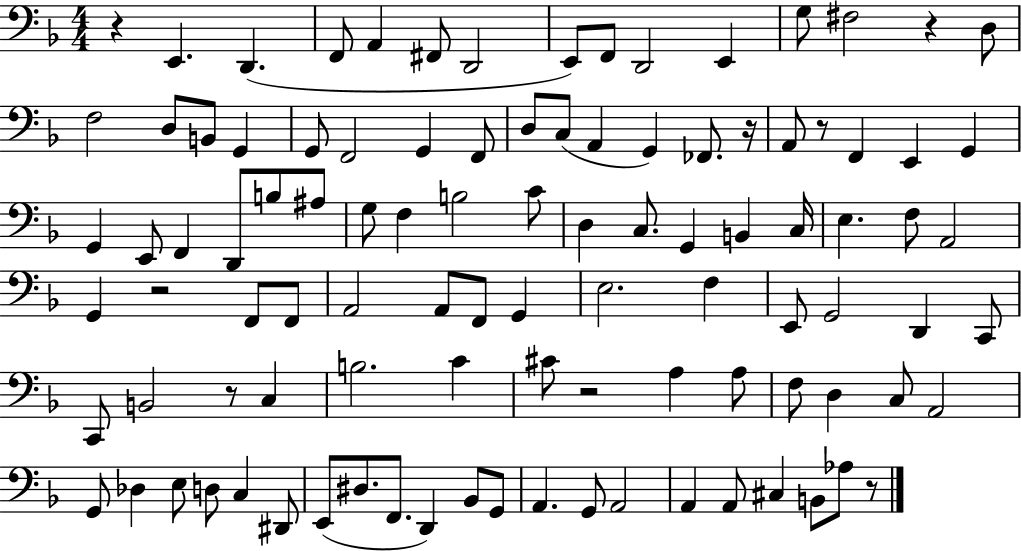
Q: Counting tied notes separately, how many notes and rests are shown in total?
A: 101